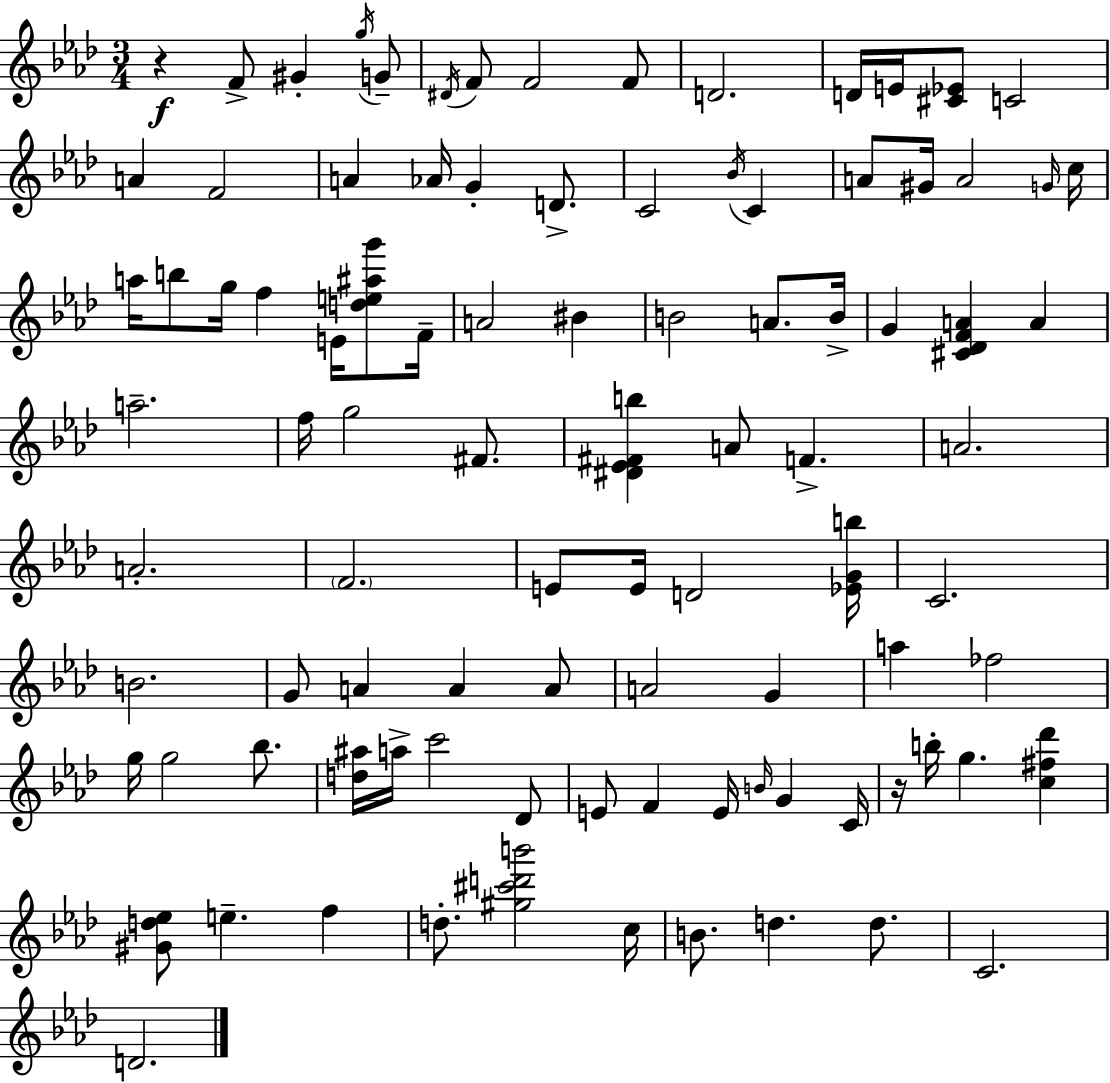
{
  \clef treble
  \numericTimeSignature
  \time 3/4
  \key f \minor
  r4\f f'8-> gis'4-. \acciaccatura { g''16 } g'8-- | \acciaccatura { dis'16 } f'8 f'2 f'8 | d'2. | d'16 e'16 <cis' ees'>8 c'2 | \break a'4 f'2 | a'4 aes'16 g'4-. d'8.-> | c'2 \acciaccatura { bes'16 } c'4 | a'8 gis'16 a'2 \grace { g'16 } c''16 | \break a''16 b''8 g''16 f''4 e'16 <d'' e'' ais'' g'''>8 f'16-- | a'2 bis'4 | b'2 a'8. b'16-> | g'4 <cis' des' f' a'>4 a'4 | \break a''2.-- | f''16 g''2 fis'8. | <dis' ees' fis' b''>4 a'8 f'4.-> | a'2. | \break a'2.-. | \parenthesize f'2. | e'8 e'16 d'2 <ees' g' b''>16 | c'2. | \break b'2. | g'8 a'4 a'4 a'8 | a'2 g'4 | a''4 fes''2 | \break g''16 g''2 bes''8. | <d'' ais''>16 a''16-> c'''2 des'8 | e'8 f'4 e'16 \grace { b'16 } g'4 c'16 | r16 b''16-. g''4. <c'' fis'' des'''>4 | \break <gis' d'' ees''>8 e''4.-- f''4 | d''8.-. <gis'' cis''' d''' b'''>2 c''16 | b'8. d''4. d''8. | c'2. | \break d'2. | \bar "|."
}